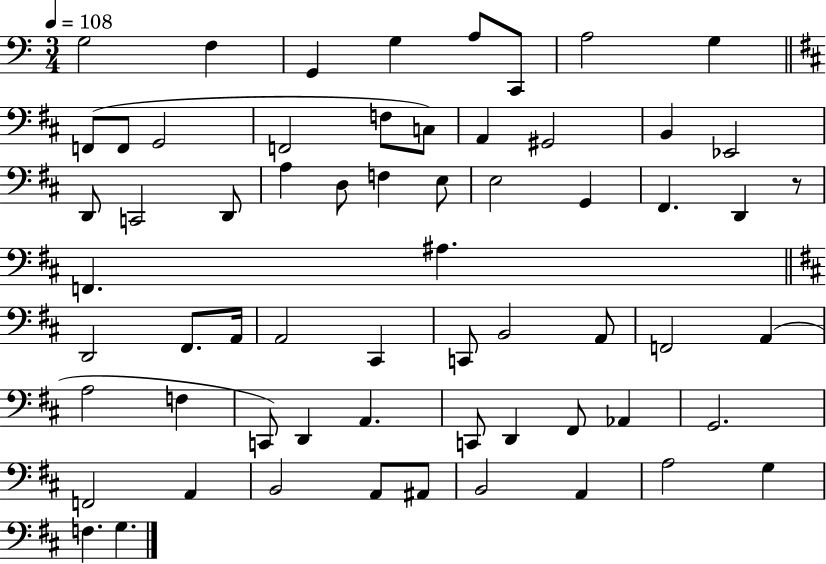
G3/h F3/q G2/q G3/q A3/e C2/e A3/h G3/q F2/e F2/e G2/h F2/h F3/e C3/e A2/q G#2/h B2/q Eb2/h D2/e C2/h D2/e A3/q D3/e F3/q E3/e E3/h G2/q F#2/q. D2/q R/e F2/q. A#3/q. D2/h F#2/e. A2/s A2/h C#2/q C2/e B2/h A2/e F2/h A2/q A3/h F3/q C2/e D2/q A2/q. C2/e D2/q F#2/e Ab2/q G2/h. F2/h A2/q B2/h A2/e A#2/e B2/h A2/q A3/h G3/q F3/q. G3/q.